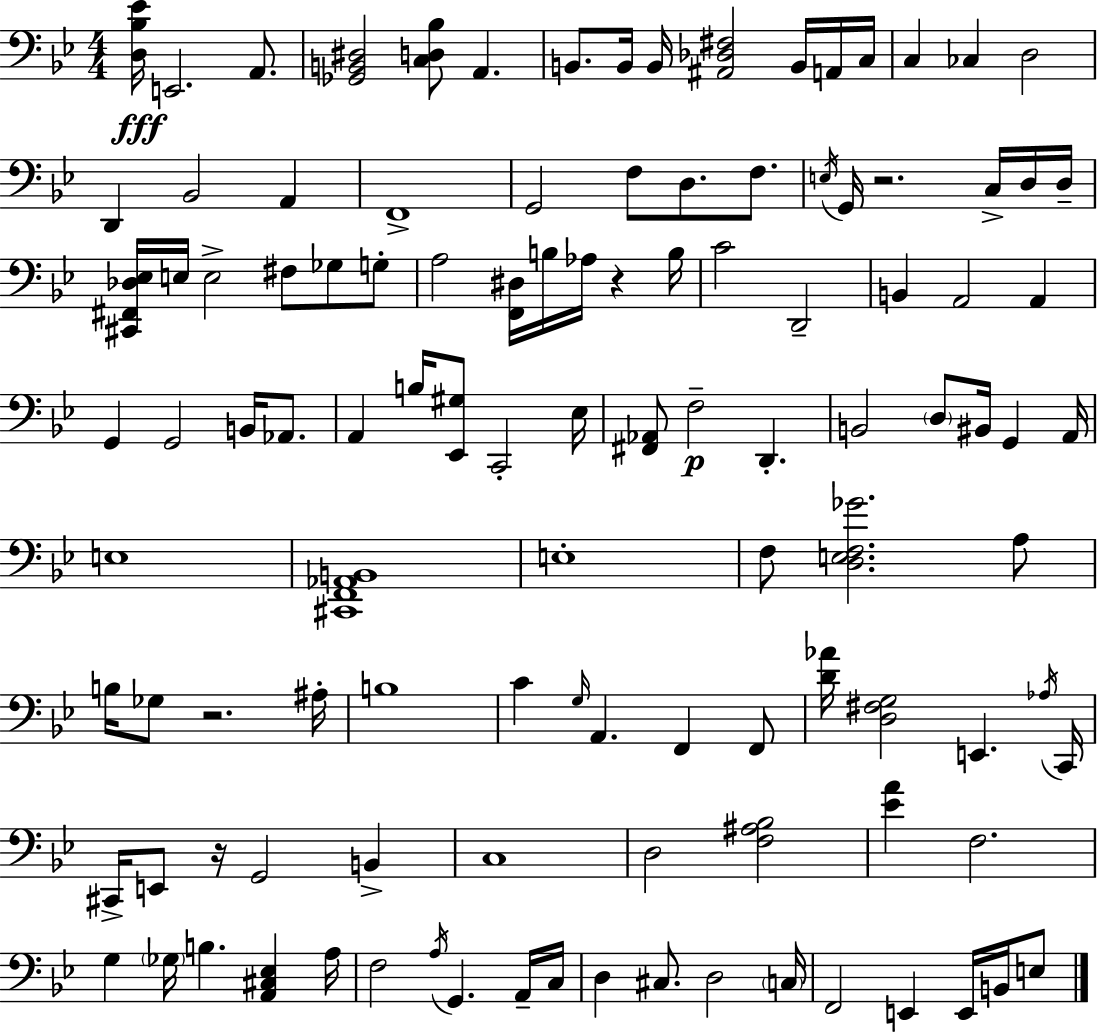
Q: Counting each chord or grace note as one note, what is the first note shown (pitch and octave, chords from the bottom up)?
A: [D3,Bb3,Eb4]